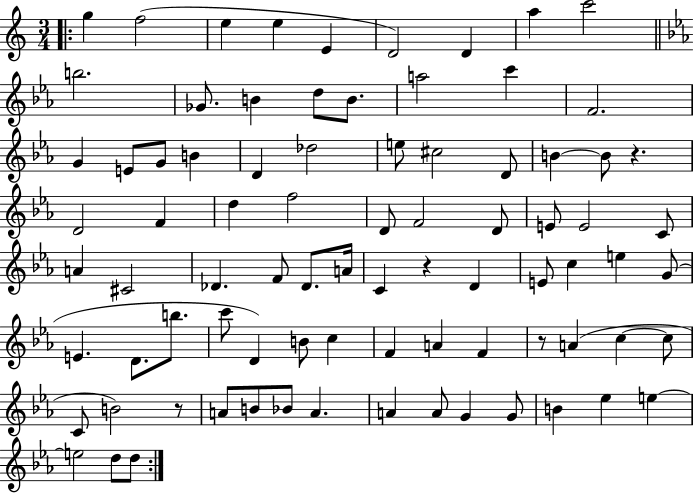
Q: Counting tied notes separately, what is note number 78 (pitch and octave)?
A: D5